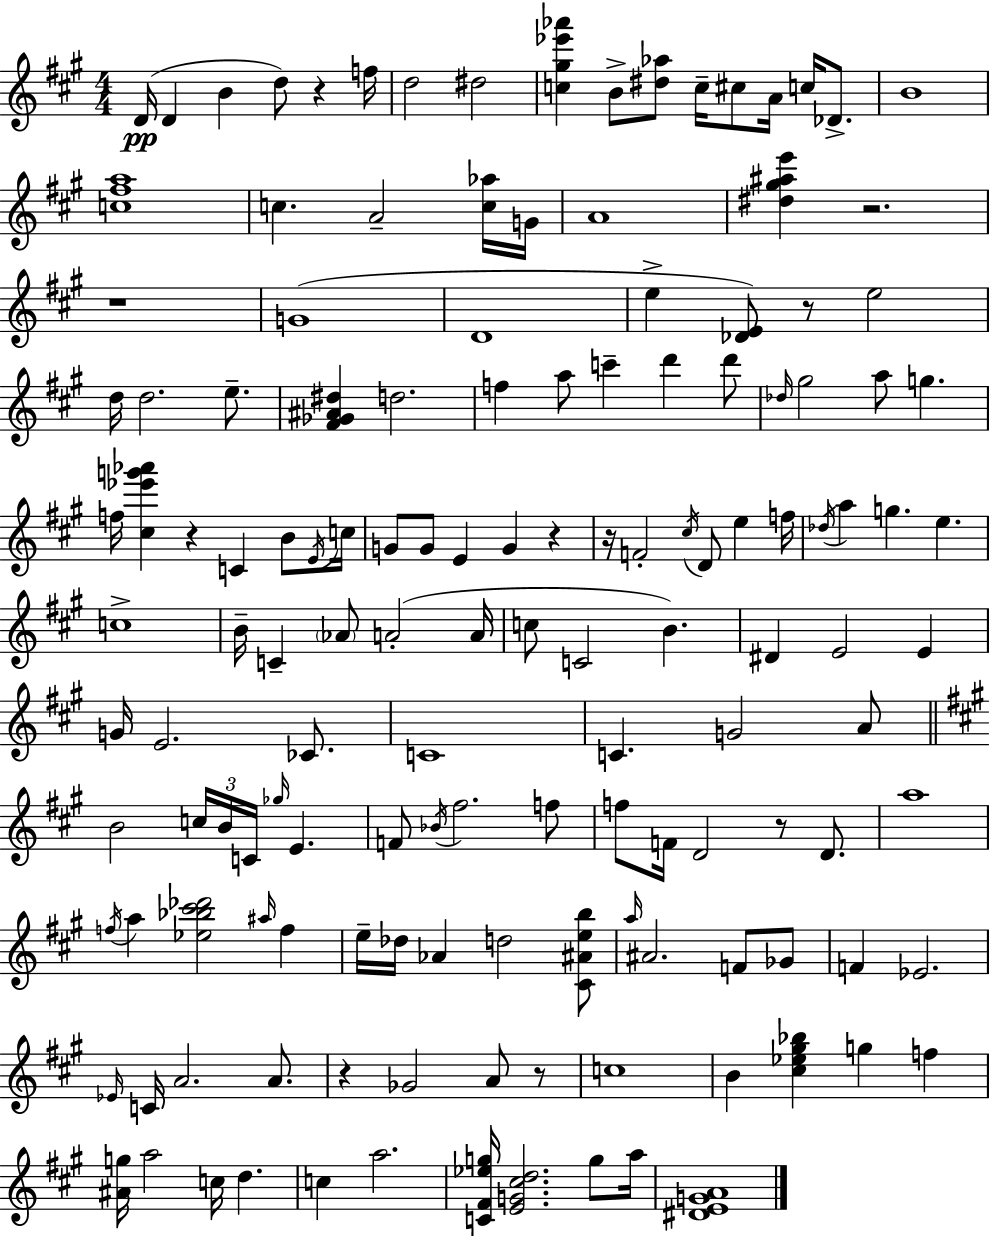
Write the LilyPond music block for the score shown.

{
  \clef treble
  \numericTimeSignature
  \time 4/4
  \key a \major
  d'16(\pp d'4 b'4 d''8) r4 f''16 | d''2 dis''2 | <c'' gis'' ees''' aes'''>4 b'8-> <dis'' aes''>8 c''16-- cis''8 a'16 c''16 des'8.-> | b'1 | \break <c'' fis'' a''>1 | c''4. a'2-- <c'' aes''>16 g'16 | a'1 | <dis'' gis'' ais'' e'''>4 r2. | \break r1 | g'1( | d'1 | e''4-> <des' e'>8) r8 e''2 | \break d''16 d''2. e''8.-- | <fis' ges' ais' dis''>4 d''2. | f''4 a''8 c'''4-- d'''4 d'''8 | \grace { des''16 } gis''2 a''8 g''4. | \break f''16 <cis'' ees''' g''' aes'''>4 r4 c'4 b'8 \acciaccatura { e'16 } c''16 | g'8 g'8 e'4 g'4 r4 | r16 f'2-. \acciaccatura { cis''16 } d'8 e''4 f''16 | \acciaccatura { des''16 } a''4 g''4. e''4. | \break c''1-> | b'16-- c'4-- \parenthesize aes'8 a'2-.( a'16 | c''8 c'2 b'4.) | dis'4 e'2 e'4 | \break g'16 e'2. ces'8. | c'1 | c'4. g'2 a'8 | \bar "||" \break \key a \major b'2 \tuplet 3/2 { c''16 b'16 c'16 } \grace { ges''16 } e'4. | f'8 \acciaccatura { bes'16 } fis''2. f''8 | f''8 f'16 d'2 r8 d'8. | a''1 | \break \acciaccatura { f''16 } a''4 <ees'' bes'' cis''' des'''>2 \grace { ais''16 } f''4 | e''16-- des''16 aes'4 d''2 <cis' ais' e'' b''>8 | \grace { a''16 } ais'2. f'8 ges'8 | f'4 ees'2. | \break \grace { ees'16 } c'16 a'2. a'8. | r4 ges'2 a'8 r8 | c''1 | b'4 <cis'' ees'' gis'' bes''>4 g''4 f''4 | \break <ais' g''>16 a''2 c''16 d''4. | c''4 a''2. | <c' fis' ees'' g''>16 <e' g' cis'' d''>2. g''8 a''16 | <dis' e' g' a'>1 | \break \bar "|."
}